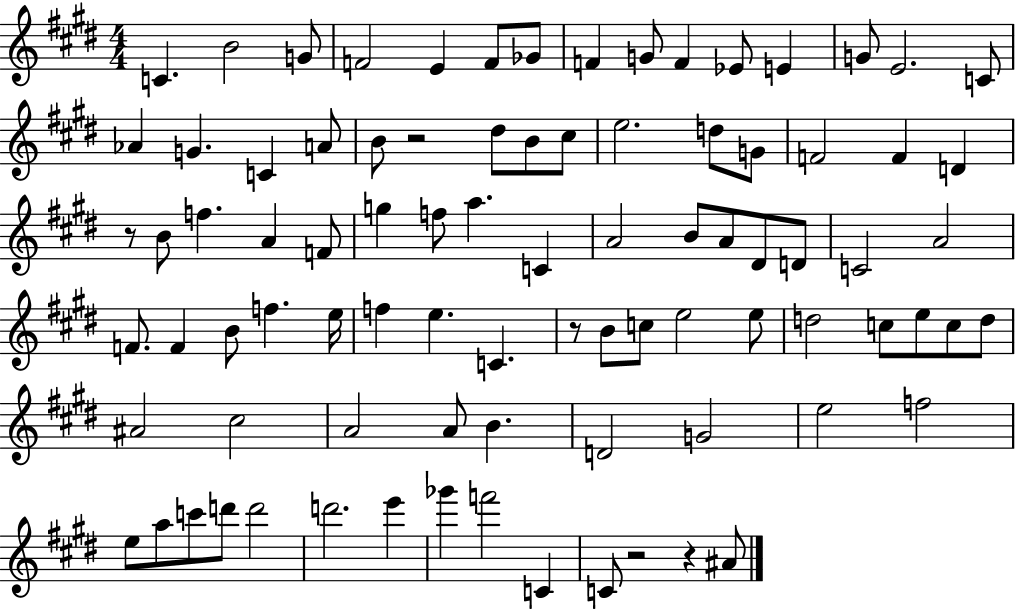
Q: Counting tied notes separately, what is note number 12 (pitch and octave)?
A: E4